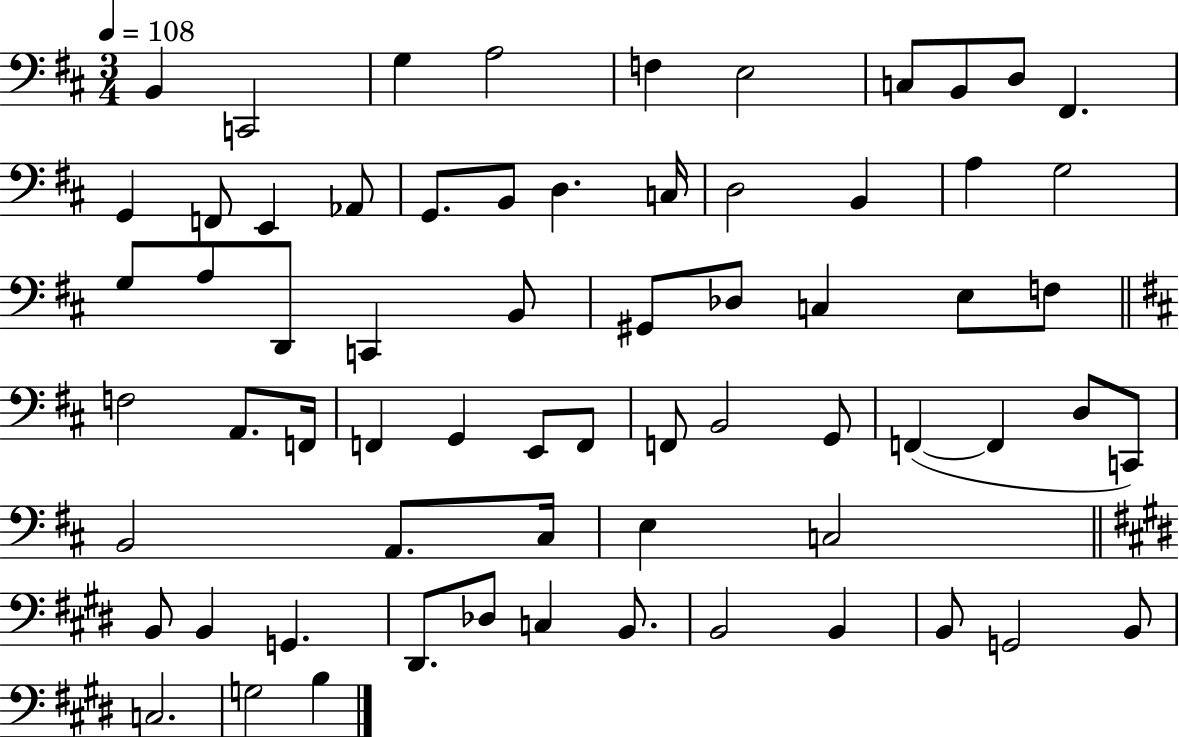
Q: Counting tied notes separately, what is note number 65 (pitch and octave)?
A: G3